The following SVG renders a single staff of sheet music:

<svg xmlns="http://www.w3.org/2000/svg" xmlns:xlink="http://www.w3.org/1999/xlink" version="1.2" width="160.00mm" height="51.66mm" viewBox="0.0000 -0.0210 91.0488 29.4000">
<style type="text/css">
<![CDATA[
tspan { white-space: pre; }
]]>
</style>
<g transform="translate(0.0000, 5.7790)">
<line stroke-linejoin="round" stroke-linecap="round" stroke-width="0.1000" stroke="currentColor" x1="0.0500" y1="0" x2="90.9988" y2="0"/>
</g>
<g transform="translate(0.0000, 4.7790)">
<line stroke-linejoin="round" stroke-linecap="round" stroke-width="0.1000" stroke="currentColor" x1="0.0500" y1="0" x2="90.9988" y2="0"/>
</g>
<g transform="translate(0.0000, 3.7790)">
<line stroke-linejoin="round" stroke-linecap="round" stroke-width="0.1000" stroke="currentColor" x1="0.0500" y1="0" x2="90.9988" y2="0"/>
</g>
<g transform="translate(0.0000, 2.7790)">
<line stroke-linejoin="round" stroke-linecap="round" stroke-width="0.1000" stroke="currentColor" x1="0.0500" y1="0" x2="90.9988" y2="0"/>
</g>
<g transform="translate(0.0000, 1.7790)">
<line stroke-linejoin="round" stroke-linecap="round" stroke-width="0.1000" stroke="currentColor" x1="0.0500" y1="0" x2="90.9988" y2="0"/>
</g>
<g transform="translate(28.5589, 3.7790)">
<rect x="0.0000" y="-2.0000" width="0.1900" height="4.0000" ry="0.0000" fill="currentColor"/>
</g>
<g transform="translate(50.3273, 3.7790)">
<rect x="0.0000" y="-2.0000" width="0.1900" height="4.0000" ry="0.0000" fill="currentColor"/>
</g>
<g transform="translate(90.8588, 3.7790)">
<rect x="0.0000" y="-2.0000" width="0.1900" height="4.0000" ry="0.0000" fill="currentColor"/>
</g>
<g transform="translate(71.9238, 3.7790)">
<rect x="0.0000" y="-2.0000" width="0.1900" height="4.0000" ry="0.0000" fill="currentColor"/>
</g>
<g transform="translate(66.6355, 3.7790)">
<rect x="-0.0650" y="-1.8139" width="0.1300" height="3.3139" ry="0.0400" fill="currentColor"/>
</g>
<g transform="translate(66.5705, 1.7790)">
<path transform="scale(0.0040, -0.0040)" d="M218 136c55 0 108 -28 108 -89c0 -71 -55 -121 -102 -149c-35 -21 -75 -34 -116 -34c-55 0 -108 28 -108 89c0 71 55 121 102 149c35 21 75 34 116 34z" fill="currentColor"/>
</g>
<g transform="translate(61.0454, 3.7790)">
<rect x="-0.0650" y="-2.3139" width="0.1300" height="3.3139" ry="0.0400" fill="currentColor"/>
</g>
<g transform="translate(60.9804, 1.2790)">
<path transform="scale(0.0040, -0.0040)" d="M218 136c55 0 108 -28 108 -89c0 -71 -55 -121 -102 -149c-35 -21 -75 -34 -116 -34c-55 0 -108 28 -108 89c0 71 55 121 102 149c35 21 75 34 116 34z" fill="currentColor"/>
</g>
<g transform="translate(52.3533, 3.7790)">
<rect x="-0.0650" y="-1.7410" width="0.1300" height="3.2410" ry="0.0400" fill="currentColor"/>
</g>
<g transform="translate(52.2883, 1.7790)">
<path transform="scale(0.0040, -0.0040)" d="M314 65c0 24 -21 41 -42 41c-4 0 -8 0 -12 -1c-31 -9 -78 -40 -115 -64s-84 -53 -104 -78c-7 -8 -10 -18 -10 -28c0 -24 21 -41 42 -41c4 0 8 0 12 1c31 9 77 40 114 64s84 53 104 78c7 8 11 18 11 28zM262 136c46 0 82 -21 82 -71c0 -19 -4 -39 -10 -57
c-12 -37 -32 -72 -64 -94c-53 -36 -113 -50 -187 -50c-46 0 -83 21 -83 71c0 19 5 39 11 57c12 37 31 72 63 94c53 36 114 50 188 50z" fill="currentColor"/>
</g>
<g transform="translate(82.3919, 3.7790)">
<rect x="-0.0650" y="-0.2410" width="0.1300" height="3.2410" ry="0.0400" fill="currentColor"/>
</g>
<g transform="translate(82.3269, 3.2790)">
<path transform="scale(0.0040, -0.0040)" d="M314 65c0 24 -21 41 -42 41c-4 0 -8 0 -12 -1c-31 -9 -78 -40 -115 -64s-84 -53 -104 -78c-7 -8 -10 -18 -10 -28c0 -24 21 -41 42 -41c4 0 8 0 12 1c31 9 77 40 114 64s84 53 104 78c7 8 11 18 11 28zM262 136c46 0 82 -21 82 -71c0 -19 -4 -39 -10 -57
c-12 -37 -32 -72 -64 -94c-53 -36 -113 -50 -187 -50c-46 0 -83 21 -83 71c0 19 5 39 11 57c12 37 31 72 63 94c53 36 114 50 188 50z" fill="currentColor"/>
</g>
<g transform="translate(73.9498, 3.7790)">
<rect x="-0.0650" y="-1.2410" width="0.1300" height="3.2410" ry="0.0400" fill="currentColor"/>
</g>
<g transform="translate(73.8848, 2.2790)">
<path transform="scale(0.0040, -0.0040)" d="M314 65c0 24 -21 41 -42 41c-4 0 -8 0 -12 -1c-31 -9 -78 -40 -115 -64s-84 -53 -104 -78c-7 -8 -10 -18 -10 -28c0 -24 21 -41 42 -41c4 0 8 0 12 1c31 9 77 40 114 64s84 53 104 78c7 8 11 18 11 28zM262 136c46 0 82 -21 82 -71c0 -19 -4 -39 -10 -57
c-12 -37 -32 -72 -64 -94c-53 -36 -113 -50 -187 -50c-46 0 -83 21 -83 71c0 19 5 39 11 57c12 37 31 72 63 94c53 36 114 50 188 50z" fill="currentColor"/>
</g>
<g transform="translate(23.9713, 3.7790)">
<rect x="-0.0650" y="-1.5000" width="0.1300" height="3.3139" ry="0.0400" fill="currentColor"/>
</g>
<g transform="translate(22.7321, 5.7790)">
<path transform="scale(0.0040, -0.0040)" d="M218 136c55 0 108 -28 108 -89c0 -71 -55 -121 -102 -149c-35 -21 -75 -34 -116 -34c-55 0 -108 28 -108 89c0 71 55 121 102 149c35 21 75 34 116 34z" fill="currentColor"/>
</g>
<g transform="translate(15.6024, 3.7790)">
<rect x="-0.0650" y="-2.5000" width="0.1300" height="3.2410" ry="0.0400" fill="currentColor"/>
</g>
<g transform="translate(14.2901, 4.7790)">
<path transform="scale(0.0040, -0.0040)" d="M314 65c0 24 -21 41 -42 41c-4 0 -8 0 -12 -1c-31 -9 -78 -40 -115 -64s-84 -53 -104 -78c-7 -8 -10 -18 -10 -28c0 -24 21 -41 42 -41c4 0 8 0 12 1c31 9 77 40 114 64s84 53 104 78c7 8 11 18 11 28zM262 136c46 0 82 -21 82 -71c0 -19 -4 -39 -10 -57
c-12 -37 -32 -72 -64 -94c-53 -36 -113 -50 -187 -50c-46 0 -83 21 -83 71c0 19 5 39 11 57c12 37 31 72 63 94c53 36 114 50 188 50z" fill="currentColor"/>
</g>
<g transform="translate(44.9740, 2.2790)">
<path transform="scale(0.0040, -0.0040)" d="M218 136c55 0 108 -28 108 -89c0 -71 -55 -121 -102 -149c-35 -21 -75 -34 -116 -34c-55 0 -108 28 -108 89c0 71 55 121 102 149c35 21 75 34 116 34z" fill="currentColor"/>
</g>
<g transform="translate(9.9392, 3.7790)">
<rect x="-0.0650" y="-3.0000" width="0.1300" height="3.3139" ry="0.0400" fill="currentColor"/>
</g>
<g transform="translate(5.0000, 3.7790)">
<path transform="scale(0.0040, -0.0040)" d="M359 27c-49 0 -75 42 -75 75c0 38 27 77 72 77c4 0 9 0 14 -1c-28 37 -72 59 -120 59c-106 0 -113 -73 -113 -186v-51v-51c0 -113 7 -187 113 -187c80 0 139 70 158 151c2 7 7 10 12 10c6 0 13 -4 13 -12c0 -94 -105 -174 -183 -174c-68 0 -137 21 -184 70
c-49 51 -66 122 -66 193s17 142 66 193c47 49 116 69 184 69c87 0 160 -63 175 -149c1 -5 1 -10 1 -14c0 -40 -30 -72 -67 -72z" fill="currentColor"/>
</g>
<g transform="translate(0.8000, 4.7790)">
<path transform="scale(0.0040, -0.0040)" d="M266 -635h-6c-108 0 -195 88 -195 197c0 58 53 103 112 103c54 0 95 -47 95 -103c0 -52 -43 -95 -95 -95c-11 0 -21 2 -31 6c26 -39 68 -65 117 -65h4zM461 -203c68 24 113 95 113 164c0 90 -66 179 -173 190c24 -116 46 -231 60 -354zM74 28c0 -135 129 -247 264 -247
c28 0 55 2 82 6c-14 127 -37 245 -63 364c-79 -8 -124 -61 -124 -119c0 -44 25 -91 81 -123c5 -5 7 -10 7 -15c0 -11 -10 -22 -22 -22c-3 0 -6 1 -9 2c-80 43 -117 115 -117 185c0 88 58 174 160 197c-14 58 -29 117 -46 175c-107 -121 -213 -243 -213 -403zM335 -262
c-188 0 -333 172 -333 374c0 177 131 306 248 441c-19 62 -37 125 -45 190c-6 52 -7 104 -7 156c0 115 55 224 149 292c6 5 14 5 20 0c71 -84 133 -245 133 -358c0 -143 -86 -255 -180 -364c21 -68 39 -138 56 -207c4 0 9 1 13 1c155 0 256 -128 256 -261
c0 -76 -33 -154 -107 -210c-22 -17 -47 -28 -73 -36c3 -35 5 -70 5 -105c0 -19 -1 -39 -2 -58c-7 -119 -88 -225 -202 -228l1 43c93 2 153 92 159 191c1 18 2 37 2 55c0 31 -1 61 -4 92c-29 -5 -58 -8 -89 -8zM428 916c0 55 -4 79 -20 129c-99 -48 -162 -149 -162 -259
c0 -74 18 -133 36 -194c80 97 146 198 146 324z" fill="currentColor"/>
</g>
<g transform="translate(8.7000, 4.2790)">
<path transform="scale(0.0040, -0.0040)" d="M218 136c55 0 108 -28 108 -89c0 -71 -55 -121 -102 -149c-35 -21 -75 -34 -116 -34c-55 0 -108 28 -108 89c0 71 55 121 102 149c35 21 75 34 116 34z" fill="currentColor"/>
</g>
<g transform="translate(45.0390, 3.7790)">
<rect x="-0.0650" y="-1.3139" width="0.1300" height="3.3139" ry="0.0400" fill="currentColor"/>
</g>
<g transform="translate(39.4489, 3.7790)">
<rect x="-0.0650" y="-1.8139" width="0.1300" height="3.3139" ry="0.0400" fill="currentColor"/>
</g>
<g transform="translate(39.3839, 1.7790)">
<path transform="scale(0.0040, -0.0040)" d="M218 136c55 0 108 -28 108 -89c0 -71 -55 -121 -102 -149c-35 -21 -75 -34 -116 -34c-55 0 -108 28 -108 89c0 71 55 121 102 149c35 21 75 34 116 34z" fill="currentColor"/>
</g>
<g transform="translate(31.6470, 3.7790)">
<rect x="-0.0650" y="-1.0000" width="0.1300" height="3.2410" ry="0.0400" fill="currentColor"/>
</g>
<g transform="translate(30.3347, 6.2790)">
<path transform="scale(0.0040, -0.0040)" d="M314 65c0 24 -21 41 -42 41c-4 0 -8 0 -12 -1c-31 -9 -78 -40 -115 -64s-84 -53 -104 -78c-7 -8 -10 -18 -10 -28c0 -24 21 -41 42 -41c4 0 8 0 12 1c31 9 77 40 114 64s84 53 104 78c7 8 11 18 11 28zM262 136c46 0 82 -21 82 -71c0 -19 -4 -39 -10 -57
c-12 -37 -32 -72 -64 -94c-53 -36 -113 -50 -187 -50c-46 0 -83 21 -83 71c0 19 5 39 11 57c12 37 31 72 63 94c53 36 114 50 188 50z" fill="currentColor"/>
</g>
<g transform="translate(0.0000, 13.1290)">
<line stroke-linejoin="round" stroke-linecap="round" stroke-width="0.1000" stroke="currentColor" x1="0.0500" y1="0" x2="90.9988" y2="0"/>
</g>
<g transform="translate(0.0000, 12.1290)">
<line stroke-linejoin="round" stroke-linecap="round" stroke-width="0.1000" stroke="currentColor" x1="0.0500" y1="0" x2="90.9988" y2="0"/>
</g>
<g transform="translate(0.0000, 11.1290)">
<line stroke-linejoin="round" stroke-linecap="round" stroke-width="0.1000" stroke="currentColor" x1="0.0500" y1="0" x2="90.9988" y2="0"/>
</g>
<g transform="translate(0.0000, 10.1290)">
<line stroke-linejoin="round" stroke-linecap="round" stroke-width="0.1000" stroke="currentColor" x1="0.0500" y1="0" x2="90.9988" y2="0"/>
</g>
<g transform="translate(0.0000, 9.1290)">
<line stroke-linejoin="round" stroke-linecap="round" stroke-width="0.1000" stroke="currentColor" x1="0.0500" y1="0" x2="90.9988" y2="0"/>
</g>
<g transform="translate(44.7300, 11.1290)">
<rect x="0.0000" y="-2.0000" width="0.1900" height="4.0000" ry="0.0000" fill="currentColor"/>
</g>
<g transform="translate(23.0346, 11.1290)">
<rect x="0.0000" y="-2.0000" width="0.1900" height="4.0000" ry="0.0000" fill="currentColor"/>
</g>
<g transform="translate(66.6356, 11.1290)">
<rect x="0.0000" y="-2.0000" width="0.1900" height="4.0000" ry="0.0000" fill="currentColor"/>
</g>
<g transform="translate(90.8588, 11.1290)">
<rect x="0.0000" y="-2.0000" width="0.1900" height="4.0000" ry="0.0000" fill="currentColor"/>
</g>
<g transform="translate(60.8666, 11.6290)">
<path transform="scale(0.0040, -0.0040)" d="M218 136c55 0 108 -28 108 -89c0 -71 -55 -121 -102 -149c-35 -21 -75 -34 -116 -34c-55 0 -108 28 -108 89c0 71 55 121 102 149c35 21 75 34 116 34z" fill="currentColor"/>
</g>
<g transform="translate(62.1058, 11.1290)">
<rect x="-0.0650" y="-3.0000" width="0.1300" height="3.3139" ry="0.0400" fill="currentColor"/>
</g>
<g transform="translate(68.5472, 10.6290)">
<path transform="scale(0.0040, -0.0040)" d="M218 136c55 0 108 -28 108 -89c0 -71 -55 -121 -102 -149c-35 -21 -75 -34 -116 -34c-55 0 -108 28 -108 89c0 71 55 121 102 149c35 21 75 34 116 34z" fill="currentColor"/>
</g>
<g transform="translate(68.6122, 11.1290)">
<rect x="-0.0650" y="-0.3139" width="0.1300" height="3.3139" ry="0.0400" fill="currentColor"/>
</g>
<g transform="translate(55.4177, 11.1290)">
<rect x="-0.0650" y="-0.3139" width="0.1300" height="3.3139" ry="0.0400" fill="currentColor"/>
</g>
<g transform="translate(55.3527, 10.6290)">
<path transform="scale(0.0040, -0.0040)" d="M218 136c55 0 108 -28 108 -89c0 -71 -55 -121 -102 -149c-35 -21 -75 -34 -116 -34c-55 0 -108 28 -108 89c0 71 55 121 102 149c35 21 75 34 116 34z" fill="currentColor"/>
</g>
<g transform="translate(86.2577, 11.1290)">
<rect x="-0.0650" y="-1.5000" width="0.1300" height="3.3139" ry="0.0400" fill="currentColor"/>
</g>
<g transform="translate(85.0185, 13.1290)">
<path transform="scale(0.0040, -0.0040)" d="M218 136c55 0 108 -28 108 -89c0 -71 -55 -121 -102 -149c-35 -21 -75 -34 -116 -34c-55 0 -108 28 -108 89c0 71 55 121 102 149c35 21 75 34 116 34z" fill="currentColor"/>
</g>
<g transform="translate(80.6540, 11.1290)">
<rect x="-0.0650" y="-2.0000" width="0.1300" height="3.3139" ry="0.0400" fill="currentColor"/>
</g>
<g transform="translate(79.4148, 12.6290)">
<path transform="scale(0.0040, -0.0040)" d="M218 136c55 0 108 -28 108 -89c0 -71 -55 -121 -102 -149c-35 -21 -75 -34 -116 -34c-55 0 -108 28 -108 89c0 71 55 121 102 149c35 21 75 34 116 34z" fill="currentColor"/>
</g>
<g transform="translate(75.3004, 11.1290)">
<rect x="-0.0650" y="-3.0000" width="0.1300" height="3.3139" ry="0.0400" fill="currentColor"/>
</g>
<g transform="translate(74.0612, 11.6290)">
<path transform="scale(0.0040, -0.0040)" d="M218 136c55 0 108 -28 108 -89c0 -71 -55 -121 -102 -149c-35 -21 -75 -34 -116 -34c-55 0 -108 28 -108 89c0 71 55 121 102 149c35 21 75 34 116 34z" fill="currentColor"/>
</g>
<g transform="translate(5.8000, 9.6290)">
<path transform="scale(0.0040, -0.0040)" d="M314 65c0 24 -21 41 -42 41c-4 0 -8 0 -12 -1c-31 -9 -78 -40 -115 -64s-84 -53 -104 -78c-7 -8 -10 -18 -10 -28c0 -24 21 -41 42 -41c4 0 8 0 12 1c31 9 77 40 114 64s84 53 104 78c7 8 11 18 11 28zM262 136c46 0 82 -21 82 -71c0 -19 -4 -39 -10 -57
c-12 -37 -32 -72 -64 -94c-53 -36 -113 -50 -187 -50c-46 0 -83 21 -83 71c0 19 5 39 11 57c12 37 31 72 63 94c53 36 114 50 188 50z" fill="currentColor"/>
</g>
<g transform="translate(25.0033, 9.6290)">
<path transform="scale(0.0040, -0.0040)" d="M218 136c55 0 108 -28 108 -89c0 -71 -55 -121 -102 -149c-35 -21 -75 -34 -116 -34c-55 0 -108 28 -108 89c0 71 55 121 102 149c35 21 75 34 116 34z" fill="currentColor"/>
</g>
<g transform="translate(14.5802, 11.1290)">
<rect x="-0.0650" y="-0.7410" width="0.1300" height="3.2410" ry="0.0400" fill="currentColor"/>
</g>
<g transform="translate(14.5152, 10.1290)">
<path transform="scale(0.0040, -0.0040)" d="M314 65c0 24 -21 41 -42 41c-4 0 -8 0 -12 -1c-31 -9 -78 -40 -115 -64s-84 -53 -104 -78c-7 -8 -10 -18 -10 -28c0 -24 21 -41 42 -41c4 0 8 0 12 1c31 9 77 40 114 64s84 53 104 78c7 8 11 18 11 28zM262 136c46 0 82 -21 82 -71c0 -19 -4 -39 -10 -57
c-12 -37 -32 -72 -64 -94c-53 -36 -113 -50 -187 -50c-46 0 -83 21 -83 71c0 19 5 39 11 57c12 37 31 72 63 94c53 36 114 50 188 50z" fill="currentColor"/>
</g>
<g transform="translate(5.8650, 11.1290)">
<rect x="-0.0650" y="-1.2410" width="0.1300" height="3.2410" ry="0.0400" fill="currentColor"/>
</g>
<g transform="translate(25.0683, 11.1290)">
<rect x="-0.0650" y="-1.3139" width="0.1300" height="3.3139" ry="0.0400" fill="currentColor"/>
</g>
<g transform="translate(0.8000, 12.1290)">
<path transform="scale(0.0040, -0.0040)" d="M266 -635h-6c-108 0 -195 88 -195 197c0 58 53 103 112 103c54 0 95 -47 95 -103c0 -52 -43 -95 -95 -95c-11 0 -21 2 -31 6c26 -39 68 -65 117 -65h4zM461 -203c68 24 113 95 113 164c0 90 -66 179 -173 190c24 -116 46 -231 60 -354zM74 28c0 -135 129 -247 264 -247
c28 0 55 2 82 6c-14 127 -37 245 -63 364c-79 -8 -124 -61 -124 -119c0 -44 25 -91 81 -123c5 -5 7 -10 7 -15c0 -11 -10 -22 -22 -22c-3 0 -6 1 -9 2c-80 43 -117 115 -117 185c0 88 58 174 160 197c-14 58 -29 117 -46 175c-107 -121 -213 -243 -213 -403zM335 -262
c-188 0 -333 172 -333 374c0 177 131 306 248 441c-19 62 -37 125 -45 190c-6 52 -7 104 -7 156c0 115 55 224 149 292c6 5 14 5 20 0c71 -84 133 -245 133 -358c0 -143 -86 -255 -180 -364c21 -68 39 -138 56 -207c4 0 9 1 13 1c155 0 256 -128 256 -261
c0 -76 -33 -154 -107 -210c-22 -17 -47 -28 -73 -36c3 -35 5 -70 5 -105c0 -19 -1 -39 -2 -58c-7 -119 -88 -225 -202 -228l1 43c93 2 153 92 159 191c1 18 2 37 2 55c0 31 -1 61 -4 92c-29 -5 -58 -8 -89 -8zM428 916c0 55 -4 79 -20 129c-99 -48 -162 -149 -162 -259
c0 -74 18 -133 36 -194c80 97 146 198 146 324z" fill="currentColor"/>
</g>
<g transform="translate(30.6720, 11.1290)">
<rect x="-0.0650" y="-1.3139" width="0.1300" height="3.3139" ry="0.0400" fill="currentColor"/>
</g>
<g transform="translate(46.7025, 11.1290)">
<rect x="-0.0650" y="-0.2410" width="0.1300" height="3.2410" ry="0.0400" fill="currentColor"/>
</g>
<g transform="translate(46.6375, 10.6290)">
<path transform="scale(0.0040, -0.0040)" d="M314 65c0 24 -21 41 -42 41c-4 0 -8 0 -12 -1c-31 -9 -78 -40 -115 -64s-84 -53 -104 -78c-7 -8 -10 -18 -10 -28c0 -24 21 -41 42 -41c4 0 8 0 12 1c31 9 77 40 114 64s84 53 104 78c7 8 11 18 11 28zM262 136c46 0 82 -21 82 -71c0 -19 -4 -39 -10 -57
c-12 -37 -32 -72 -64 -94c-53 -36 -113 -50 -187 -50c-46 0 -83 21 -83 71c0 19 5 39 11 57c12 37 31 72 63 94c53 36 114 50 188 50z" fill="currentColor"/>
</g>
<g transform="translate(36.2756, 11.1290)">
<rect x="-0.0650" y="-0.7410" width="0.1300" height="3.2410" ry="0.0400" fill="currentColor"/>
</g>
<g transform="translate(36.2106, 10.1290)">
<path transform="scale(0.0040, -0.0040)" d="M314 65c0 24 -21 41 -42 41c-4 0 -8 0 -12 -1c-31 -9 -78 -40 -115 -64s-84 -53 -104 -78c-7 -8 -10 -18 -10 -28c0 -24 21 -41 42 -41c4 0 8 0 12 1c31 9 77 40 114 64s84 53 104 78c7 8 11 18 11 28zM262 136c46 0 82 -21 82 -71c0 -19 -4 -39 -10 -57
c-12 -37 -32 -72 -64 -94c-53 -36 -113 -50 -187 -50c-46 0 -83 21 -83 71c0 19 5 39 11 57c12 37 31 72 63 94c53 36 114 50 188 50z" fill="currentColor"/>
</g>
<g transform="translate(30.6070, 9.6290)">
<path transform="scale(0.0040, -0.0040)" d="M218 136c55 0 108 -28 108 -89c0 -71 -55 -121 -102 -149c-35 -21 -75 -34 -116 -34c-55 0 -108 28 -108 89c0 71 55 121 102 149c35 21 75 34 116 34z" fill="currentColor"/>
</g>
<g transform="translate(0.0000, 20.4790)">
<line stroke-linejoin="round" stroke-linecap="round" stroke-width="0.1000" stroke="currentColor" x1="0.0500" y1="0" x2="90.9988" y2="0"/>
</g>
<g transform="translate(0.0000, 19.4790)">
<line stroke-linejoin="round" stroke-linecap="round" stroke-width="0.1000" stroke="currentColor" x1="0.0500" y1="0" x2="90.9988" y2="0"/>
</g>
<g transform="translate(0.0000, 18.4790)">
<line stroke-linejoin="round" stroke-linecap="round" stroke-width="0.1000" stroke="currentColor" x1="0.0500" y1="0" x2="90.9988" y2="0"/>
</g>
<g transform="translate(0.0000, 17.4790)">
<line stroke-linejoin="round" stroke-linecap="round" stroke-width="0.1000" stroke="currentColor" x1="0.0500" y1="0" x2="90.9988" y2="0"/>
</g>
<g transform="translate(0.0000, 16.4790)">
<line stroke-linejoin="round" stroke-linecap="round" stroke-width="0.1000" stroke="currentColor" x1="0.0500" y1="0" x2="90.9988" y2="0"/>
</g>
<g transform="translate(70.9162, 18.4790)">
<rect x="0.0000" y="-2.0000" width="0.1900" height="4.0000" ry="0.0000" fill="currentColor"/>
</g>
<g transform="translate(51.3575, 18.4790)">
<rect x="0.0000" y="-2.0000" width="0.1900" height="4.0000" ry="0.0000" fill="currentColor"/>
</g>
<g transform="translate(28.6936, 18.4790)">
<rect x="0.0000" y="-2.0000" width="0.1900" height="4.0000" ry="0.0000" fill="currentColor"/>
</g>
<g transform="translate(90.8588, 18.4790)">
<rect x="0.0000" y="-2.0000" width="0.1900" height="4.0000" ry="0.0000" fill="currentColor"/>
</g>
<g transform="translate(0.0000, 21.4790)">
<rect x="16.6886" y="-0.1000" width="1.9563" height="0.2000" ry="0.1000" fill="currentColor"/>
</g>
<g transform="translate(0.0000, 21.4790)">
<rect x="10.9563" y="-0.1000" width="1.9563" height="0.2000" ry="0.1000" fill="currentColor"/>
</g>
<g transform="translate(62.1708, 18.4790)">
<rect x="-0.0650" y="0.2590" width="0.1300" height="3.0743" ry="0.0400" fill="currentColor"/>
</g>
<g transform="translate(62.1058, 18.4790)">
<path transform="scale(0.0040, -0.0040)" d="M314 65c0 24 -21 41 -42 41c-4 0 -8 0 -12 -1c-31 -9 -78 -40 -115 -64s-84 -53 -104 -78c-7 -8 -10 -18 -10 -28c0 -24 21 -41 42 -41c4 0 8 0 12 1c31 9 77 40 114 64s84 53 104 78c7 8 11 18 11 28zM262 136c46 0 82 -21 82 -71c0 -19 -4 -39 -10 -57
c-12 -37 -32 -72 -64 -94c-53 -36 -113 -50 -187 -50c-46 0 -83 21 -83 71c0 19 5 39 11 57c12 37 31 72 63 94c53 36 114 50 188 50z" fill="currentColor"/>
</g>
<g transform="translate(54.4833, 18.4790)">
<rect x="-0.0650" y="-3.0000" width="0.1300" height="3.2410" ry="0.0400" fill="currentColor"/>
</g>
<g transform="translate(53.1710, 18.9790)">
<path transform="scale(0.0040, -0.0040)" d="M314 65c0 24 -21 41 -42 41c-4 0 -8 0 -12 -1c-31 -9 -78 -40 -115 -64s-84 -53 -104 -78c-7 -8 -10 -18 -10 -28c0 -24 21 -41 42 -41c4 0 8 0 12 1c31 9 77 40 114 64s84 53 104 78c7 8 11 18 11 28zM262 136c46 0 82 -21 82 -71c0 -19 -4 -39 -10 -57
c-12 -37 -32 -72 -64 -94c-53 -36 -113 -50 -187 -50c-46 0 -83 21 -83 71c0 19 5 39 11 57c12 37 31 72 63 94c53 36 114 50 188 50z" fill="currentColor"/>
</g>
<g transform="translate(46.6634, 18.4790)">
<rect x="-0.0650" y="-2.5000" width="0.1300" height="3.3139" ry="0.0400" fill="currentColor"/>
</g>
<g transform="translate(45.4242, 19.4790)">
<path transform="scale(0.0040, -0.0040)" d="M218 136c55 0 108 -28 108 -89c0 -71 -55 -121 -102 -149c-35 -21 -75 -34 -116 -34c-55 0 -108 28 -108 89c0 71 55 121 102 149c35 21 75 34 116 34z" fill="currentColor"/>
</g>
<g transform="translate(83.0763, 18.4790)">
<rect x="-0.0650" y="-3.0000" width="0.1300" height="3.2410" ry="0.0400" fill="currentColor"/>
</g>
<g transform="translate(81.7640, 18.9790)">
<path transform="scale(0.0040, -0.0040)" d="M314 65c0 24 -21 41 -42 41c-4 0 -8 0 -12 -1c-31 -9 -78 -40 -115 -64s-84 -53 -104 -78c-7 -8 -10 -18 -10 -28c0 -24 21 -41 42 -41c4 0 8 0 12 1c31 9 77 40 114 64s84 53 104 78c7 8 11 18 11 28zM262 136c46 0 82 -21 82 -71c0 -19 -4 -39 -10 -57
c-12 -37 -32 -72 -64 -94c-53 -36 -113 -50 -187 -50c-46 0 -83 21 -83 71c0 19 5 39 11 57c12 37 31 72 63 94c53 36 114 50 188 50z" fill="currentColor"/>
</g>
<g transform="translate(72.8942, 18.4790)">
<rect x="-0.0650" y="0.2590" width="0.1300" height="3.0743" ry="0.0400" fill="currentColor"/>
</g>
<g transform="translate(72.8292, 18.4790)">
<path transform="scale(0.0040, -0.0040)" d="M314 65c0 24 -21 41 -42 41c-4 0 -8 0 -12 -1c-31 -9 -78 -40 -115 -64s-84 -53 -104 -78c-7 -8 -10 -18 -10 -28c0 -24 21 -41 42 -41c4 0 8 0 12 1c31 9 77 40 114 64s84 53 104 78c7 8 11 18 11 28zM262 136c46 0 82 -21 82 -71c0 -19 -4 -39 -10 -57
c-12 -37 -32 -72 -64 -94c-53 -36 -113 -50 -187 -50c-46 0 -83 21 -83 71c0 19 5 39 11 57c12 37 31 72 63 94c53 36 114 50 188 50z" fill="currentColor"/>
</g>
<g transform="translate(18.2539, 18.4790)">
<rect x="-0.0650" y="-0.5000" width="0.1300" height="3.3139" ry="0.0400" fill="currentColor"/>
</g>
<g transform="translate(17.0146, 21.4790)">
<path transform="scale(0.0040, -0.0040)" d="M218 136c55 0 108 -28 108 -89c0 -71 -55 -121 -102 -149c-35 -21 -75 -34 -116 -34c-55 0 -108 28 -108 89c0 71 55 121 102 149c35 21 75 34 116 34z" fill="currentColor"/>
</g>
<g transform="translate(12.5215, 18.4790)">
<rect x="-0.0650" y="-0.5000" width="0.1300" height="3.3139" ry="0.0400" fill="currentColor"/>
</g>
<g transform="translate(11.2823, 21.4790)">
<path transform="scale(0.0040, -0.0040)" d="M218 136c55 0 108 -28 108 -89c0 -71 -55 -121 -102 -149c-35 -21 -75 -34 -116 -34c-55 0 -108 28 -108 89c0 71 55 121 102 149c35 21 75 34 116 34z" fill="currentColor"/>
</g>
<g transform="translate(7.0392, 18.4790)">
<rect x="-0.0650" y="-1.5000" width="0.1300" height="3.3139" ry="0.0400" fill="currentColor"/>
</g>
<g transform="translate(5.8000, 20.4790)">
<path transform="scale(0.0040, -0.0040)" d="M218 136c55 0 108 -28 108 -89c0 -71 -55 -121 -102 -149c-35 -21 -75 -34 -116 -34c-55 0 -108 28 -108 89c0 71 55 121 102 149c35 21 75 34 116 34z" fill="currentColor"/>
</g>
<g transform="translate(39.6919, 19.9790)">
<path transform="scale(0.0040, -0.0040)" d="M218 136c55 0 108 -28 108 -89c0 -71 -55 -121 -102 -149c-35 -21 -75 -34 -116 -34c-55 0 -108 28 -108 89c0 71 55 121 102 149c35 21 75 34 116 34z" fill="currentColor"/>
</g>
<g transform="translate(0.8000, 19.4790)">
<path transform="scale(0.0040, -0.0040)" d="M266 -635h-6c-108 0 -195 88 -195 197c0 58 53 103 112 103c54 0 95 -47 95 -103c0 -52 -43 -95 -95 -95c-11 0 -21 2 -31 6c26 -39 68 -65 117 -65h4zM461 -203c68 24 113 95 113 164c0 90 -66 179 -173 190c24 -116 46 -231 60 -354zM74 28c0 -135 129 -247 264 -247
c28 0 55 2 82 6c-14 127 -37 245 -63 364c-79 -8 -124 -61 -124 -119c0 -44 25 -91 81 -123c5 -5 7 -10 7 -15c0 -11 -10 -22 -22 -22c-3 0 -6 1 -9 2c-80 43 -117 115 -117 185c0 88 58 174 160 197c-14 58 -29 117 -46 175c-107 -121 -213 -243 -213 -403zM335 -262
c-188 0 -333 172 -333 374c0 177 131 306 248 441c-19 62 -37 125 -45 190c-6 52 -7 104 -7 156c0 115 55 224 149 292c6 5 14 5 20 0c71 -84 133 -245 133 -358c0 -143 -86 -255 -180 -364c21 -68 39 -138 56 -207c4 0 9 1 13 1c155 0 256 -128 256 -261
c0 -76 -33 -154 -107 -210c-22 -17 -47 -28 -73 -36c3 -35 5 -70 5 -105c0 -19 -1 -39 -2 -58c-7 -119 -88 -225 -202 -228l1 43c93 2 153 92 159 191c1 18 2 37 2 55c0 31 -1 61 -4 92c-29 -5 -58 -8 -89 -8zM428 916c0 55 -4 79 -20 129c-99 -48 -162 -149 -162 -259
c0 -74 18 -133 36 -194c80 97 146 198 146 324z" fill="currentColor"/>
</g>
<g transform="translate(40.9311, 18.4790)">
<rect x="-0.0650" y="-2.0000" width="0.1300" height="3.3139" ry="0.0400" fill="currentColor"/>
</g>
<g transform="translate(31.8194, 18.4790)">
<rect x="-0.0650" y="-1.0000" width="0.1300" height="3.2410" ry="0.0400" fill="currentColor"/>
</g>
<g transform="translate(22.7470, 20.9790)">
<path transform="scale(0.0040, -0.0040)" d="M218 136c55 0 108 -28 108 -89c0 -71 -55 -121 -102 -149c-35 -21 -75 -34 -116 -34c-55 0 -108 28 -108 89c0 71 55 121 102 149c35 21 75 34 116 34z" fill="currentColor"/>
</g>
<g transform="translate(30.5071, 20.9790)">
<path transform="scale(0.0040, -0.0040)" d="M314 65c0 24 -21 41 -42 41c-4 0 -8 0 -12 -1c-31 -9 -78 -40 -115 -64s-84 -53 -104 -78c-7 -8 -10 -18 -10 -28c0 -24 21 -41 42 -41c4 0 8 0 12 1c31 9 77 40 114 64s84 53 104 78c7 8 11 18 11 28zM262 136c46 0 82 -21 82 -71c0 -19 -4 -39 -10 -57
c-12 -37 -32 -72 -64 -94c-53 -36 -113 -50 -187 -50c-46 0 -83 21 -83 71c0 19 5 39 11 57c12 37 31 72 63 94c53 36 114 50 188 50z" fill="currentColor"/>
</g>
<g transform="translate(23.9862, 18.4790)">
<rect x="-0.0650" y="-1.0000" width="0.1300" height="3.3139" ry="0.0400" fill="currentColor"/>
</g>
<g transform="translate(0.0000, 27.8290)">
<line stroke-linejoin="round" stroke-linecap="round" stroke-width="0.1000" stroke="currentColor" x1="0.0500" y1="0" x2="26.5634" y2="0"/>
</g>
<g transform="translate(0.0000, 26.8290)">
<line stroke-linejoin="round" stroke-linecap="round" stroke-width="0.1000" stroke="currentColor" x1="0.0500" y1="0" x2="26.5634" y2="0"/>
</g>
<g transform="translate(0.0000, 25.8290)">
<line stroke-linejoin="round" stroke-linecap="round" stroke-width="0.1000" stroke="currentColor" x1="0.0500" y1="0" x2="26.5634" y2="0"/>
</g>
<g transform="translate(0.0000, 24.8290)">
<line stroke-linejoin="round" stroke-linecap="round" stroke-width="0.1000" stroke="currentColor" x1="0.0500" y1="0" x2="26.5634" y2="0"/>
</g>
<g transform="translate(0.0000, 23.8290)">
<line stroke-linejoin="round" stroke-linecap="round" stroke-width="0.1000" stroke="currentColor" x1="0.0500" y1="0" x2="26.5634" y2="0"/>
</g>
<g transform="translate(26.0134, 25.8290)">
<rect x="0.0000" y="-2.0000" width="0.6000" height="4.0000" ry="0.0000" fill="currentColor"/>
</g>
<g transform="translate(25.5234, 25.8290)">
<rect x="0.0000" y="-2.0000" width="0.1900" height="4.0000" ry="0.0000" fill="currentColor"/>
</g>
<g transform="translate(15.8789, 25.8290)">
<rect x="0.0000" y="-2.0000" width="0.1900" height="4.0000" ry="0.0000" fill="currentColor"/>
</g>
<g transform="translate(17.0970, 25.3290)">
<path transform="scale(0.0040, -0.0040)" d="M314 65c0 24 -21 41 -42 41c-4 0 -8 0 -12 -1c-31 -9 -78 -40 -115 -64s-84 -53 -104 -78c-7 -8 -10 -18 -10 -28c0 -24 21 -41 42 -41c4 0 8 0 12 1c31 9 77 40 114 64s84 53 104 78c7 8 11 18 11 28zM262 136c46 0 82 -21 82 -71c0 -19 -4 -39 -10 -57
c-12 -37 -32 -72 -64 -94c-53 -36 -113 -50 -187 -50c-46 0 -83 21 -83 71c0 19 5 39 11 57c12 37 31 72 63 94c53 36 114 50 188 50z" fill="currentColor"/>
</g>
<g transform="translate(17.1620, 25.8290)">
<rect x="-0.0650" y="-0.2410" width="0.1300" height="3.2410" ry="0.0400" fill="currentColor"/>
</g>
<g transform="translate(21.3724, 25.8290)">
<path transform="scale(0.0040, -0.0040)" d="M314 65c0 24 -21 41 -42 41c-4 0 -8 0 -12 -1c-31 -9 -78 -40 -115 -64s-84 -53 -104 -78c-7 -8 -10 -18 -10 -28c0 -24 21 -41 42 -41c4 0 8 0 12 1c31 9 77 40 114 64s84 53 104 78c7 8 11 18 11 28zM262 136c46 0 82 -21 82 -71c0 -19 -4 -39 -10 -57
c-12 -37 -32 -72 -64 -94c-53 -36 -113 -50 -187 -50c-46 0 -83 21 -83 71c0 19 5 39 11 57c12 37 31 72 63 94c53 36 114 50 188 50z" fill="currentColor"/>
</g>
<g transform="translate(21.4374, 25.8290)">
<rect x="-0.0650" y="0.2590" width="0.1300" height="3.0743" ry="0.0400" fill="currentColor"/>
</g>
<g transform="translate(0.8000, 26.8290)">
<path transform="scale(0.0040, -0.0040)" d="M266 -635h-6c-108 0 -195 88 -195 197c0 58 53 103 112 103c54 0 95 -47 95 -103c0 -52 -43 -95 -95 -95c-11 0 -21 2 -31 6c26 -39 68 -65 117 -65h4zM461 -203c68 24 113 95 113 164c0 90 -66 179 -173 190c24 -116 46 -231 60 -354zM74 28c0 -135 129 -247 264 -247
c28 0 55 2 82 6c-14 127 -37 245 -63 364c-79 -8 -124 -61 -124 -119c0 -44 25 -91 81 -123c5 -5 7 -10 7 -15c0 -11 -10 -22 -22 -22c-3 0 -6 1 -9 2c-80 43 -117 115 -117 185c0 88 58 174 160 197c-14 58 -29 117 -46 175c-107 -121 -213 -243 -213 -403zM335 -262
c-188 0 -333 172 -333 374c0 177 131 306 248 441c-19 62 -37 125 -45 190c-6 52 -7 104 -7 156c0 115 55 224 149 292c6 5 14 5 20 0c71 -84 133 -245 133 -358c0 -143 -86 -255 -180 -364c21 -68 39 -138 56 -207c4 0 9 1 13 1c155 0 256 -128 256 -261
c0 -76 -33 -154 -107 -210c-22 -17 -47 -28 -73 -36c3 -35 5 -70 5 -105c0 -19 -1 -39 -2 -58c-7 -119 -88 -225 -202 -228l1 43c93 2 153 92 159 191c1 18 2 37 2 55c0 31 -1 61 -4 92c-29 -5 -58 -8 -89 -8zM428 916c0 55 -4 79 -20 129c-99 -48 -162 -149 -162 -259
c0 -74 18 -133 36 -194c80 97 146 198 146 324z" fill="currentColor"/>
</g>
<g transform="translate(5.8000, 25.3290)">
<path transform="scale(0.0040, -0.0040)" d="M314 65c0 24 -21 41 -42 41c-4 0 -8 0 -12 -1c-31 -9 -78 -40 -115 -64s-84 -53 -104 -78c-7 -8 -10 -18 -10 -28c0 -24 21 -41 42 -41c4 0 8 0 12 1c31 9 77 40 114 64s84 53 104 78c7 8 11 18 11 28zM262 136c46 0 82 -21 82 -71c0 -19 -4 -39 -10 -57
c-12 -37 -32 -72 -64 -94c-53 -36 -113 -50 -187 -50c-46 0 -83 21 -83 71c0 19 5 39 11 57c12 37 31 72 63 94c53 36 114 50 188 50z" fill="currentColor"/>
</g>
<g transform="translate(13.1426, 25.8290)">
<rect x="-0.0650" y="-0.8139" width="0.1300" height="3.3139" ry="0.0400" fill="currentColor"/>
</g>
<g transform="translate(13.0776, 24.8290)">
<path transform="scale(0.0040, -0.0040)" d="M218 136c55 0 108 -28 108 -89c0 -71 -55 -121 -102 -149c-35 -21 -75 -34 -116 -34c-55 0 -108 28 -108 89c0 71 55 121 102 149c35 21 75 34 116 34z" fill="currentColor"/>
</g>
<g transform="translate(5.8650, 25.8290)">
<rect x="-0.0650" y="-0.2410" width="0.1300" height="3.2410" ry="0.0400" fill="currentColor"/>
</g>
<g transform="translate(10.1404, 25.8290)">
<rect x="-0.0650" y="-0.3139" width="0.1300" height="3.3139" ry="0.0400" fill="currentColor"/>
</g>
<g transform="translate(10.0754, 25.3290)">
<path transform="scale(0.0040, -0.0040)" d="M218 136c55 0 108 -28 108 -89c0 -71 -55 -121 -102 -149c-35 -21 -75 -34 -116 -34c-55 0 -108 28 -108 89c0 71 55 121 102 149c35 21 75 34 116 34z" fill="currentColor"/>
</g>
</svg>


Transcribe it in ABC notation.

X:1
T:
M:C
L:1/8
K:C
A2 G4 E2 | D4 f2 e2 | f4 g2 f2 | e4 c4 |
e4 d4 | e2 e2 d4 | c4 c2 A2 | c2 A2 F2 E2 |
E2 C2 C2 D2 | D4 F2 G2 | A4 B4 | B4 A4 |
c4 c2 d2 | c4 B4 |]